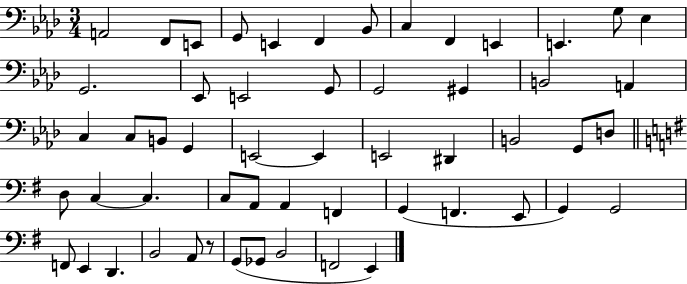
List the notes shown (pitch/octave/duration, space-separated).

A2/h F2/e E2/e G2/e E2/q F2/q Bb2/e C3/q F2/q E2/q E2/q. G3/e Eb3/q G2/h. Eb2/e E2/h G2/e G2/h G#2/q B2/h A2/q C3/q C3/e B2/e G2/q E2/h E2/q E2/h D#2/q B2/h G2/e D3/e D3/e C3/q C3/q. C3/e A2/e A2/q F2/q G2/q F2/q. E2/e G2/q G2/h F2/e E2/q D2/q. B2/h A2/e R/e G2/e Gb2/e B2/h F2/h E2/q